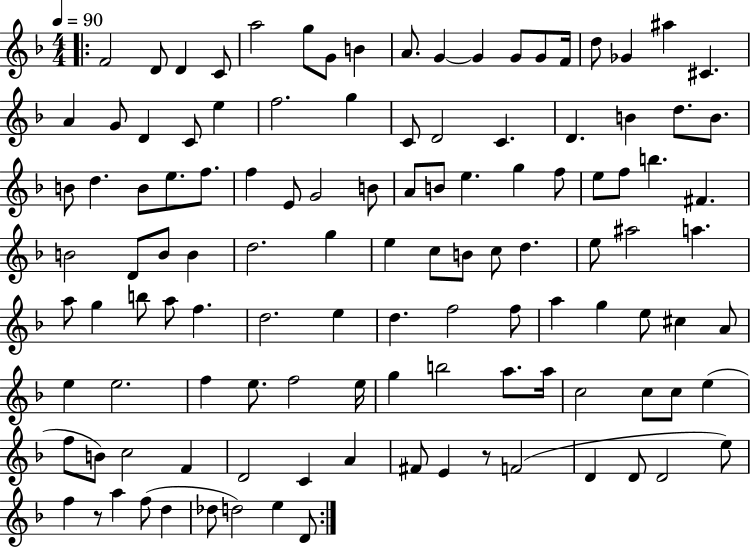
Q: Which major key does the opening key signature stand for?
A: F major